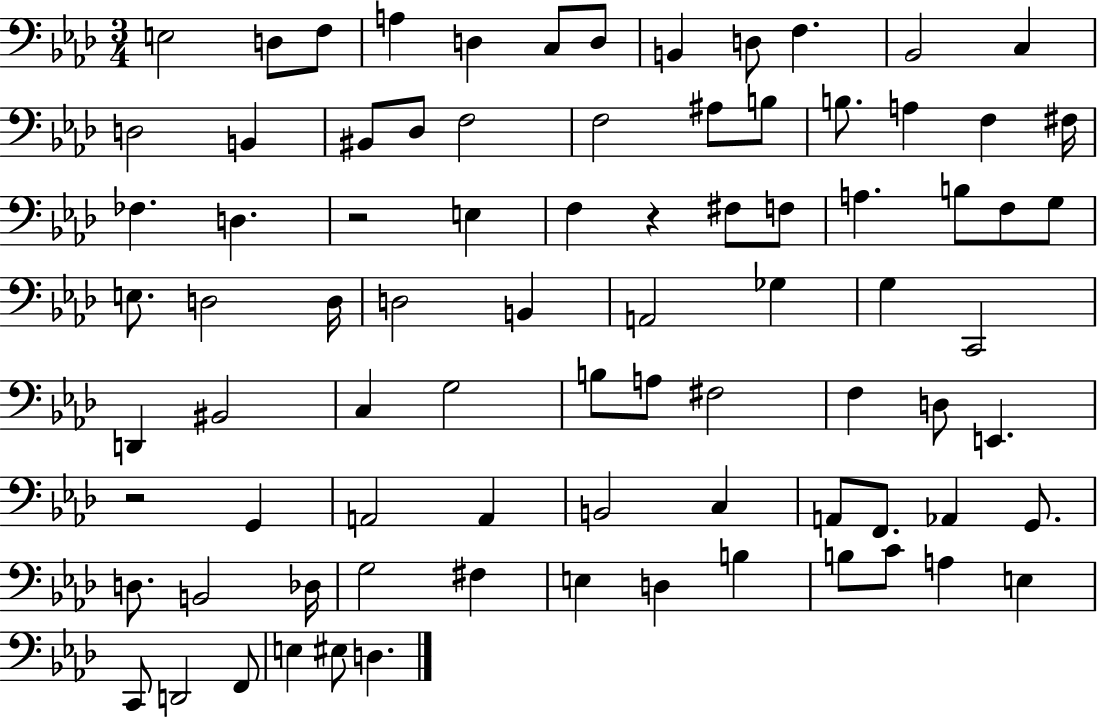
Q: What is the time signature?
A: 3/4